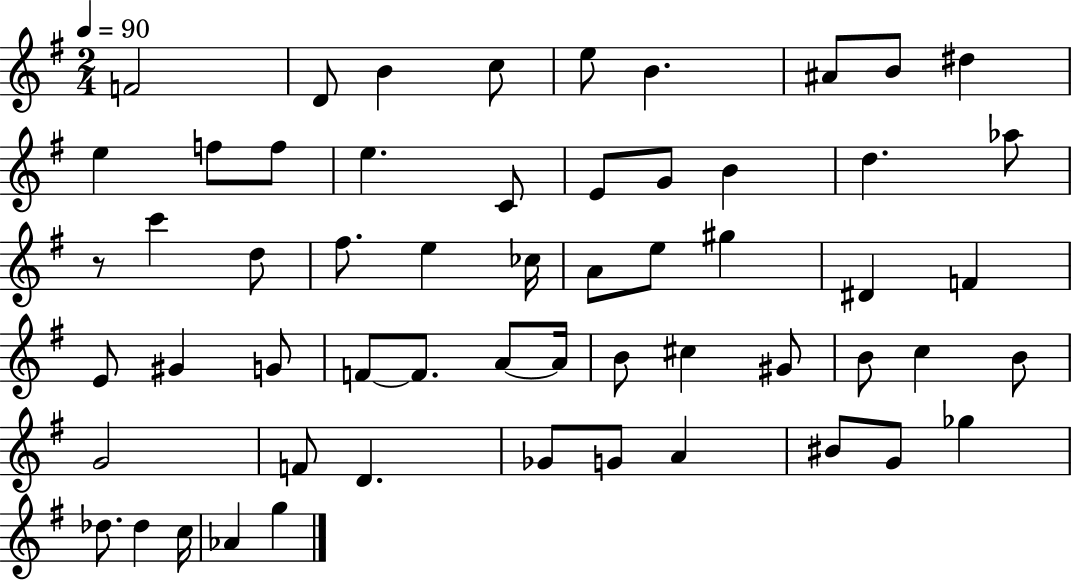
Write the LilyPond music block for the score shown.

{
  \clef treble
  \numericTimeSignature
  \time 2/4
  \key g \major
  \tempo 4 = 90
  f'2 | d'8 b'4 c''8 | e''8 b'4. | ais'8 b'8 dis''4 | \break e''4 f''8 f''8 | e''4. c'8 | e'8 g'8 b'4 | d''4. aes''8 | \break r8 c'''4 d''8 | fis''8. e''4 ces''16 | a'8 e''8 gis''4 | dis'4 f'4 | \break e'8 gis'4 g'8 | f'8~ f'8. a'8~ a'16 | b'8 cis''4 gis'8 | b'8 c''4 b'8 | \break g'2 | f'8 d'4. | ges'8 g'8 a'4 | bis'8 g'8 ges''4 | \break des''8. des''4 c''16 | aes'4 g''4 | \bar "|."
}